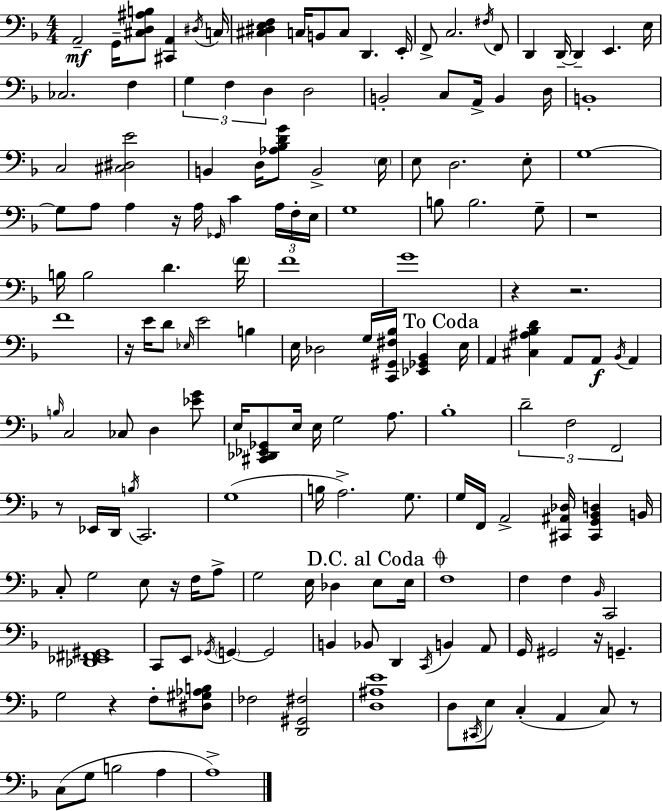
{
  \clef bass
  \numericTimeSignature
  \time 4/4
  \key f \major
  a,2--\mf g,16-- <cis d ais b>8 <cis, a,>4 \acciaccatura { dis16 } c16 | <cis dis e f>4 c16 b,8 c8 d,4. e,16-. | f,8-> c2. \acciaccatura { fis16 } f,8 | d,4 d,16--~ d,4-- e,4. e16 | \break ces2. f4 | \tuplet 3/2 { g4 f4 d4 } d2 | b,2-. c8 a,16-> b,4 d16 | b,1-. | \break c2 <cis dis e'>2 | b,4 d16 <aes bes d' g'>8 b,2-> \parenthesize e16 | e8 d2. e8-. | g1~ | \break g8 a8 a4 r16 a16 \grace { ges,16 } c'4 \tuplet 3/2 { a16 f16-. e16 } | g1 | b8 b2. g8-- | r1 | \break b16 b2 d'4. \parenthesize f'16 | f'1 | g'1 | r4 r2. | \break f'1 | r16 e'16 d'8 \grace { ees16 } e'2 b4 | e16 des2 g16 <c, gis, fis bes>16 <ees, ges, bes,>4 e16 | \once \override Score.RehearsalMark.break-visibility = #begin-of-line-invisible \once \override Score.RehearsalMark.self-alignment-X = #RIGHT \mark "To Coda" a,4 <cis ais bes d'>4 a,8 a,8\f \acciaccatura { bes,16 } a,4 | \break \grace { b16 } c2 ces8 d4 <ees' g'>8 | e16 <cis, des, ees, ges,>8 e16 e16 g2 a8. | bes1-. | \tuplet 3/2 { d'2-- f2 f,2 } | \break r8 ees,16 d,16 \acciaccatura { b16 } c,2. | g1( | b16 a2.->) g8. | g16 f,16 a,2-> <cis, ais, des>16 <cis, g, bes, d>4 b,16 | \break c8-. g2 e8 r16 f16 a8-> | g2 e16 des4 e8 e16 | \once \override Score.RehearsalMark.break-visibility = #begin-of-line-invisible \once \override Score.RehearsalMark.self-alignment-X = #RIGHT \mark "D.C. al Coda" <>^\markup { \musicglyph "scripts.coda" } f1 | f4 f4 \grace { bes,16 } c,2 | \break <des, ees, fis, gis,>1 | c,8 e,8 \acciaccatura { ges,16 } \parenthesize g,4~ g,2 | b,4 bes,8 d,4 \acciaccatura { c,16 } b,4 a,8 | g,16 gis,2 r16 g,4.-- | \break g2 r4 f8-. <dis gis aes b>8 | fes2 <d, gis, fis>2 | <d ais e'>1 | d8 \acciaccatura { cis,16 } e8 c4-.( a,4 c8) r8 | \break c8( g8 b2 a4 | a1->) | \bar "|."
}